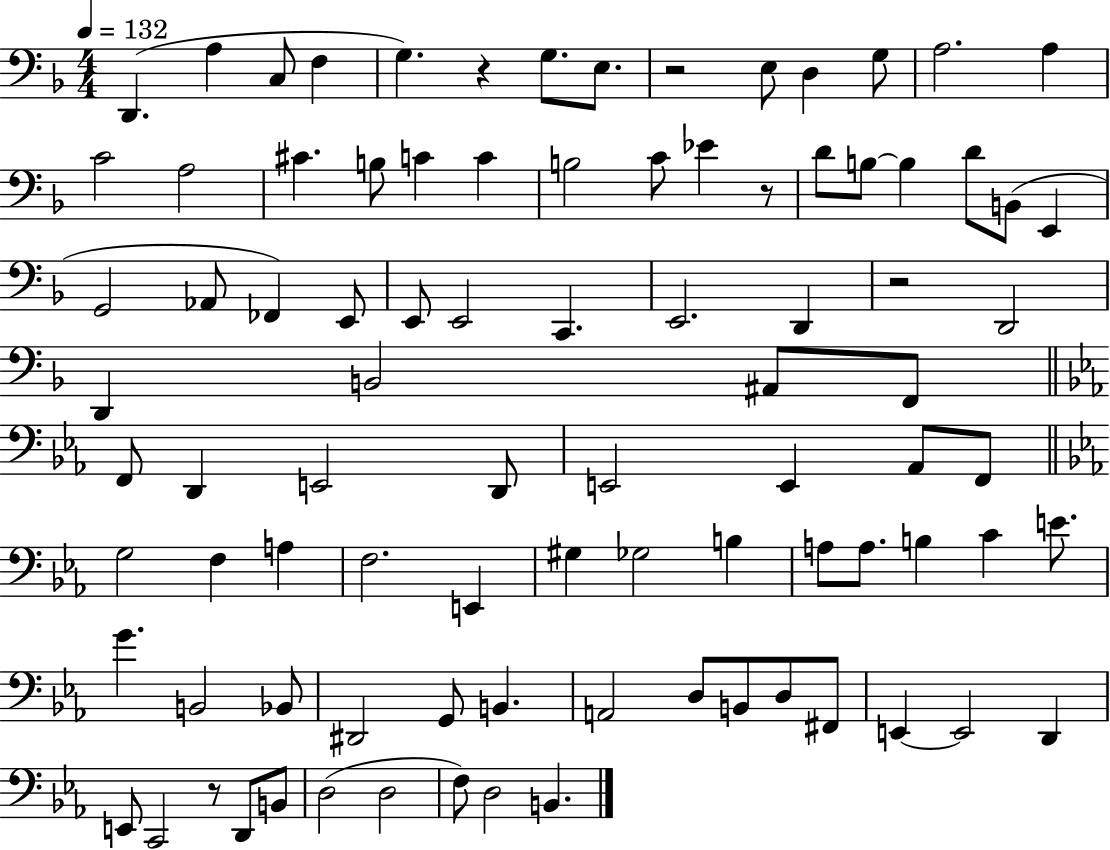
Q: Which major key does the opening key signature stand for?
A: F major